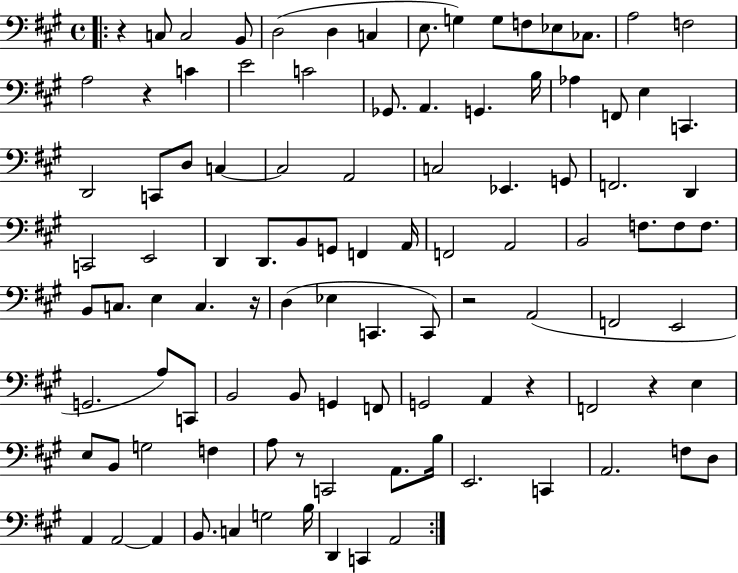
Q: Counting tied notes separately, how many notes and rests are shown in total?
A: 103